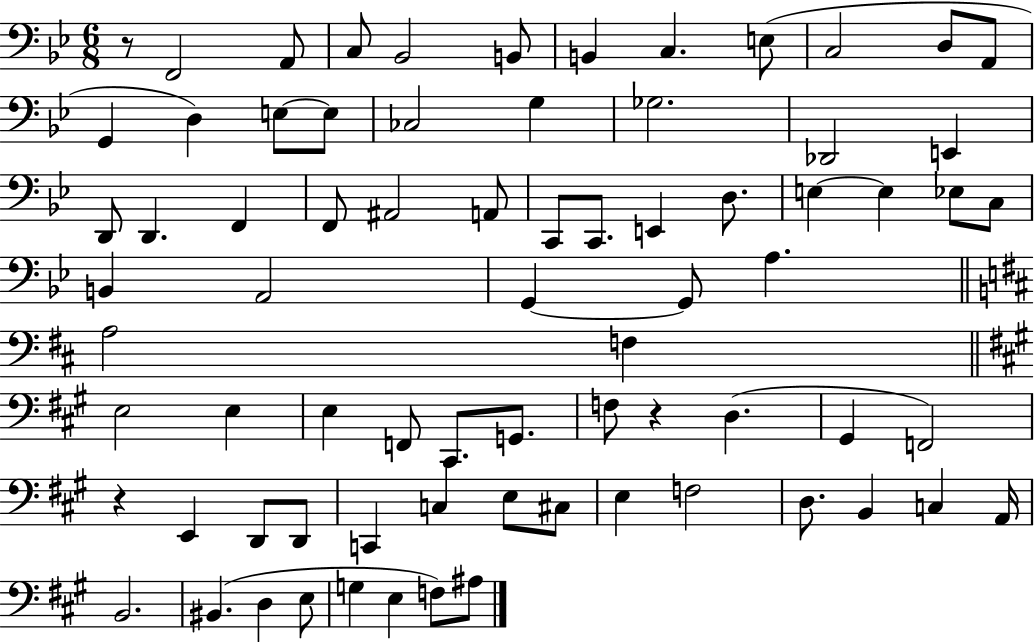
{
  \clef bass
  \numericTimeSignature
  \time 6/8
  \key bes \major
  r8 f,2 a,8 | c8 bes,2 b,8 | b,4 c4. e8( | c2 d8 a,8 | \break g,4 d4) e8~ e8 | ces2 g4 | ges2. | des,2 e,4 | \break d,8 d,4. f,4 | f,8 ais,2 a,8 | c,8 c,8. e,4 d8. | e4~ e4 ees8 c8 | \break b,4 a,2 | g,4~ g,8 a4. | \bar "||" \break \key d \major a2 f4 | \bar "||" \break \key a \major e2 e4 | e4 f,8 cis,8. g,8. | f8 r4 d4.( | gis,4 f,2) | \break r4 e,4 d,8 d,8 | c,4 c4 e8 cis8 | e4 f2 | d8. b,4 c4 a,16 | \break b,2. | bis,4.( d4 e8 | g4 e4 f8) ais8 | \bar "|."
}